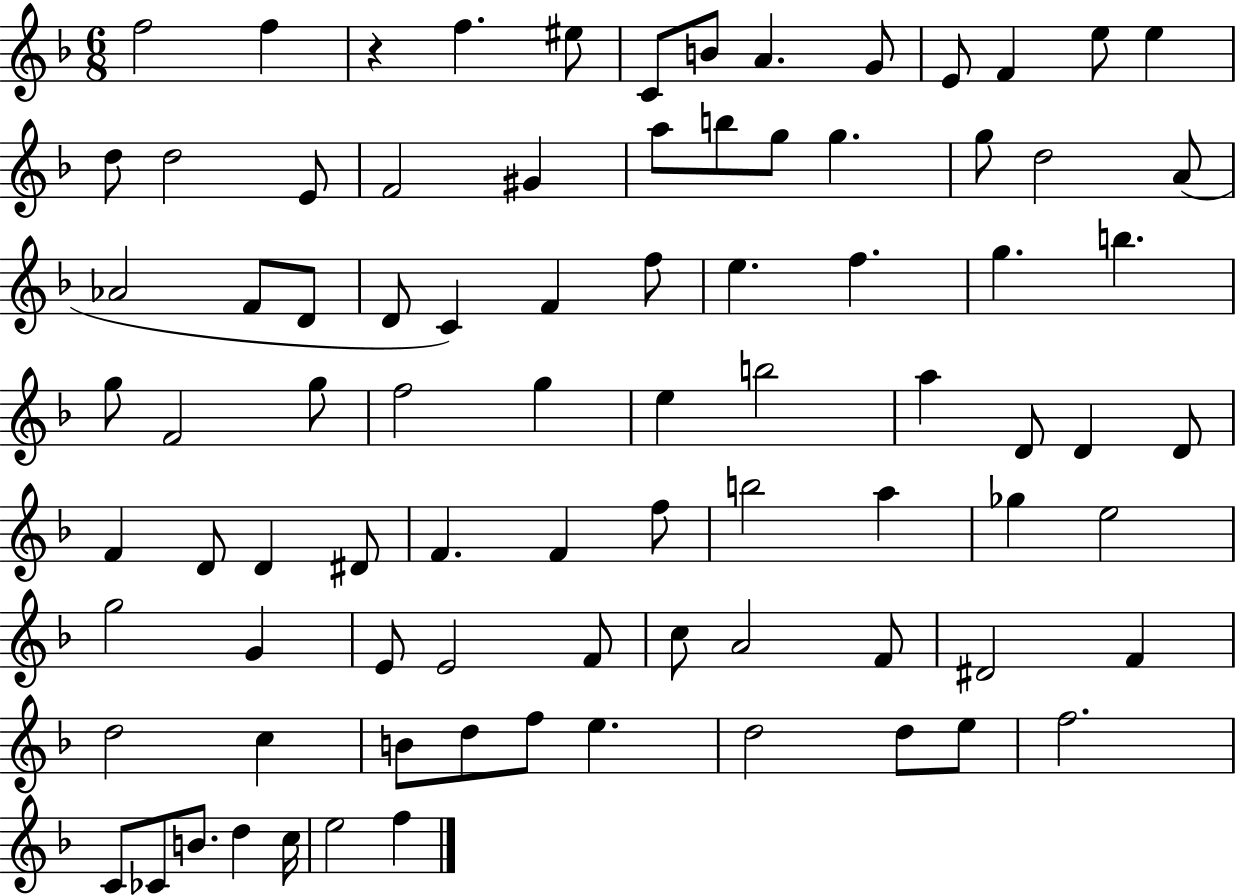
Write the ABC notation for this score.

X:1
T:
M:6/8
L:1/8
K:F
f4 f2 | z2 f3 ^e | C =B A3 G | E F2 e e2 |
d d4 E | F4 ^G2 | a =b g g3 | g d4 (A |
_A4 F D | D C2) F2 f | e3 f3 | g3 =b3 |
g F4 g | f4 g2 | e2 =b4 | a2 D D2 D |
F2 D D2 ^D | F3 F2 f | =b4 a2 | _g2 e4 |
g4 G2 | E E4 F | c A4 F | ^D4 F2 |
d4 c2 | =B d f e3 | d4 d e | f6 |
C _C =B3/2 d2 =c/2 | e4 f2 |]